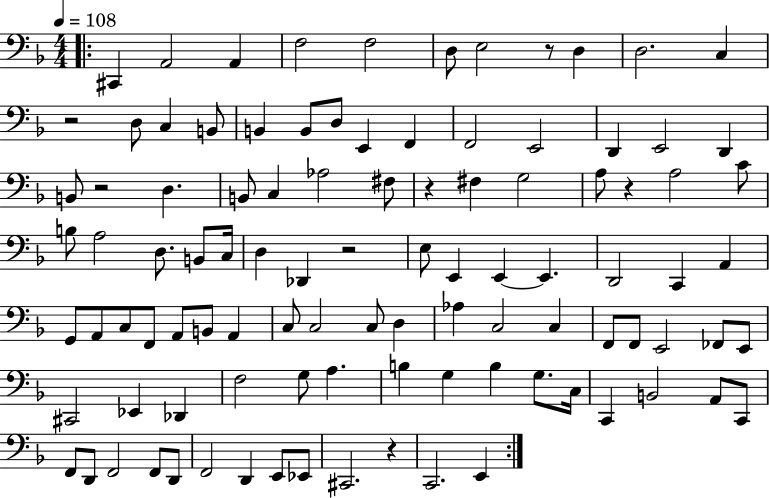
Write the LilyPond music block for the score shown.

{
  \clef bass
  \numericTimeSignature
  \time 4/4
  \key f \major
  \tempo 4 = 108
  \repeat volta 2 { \bar ".|:" cis,4 a,2 a,4 | f2 f2 | d8 e2 r8 d4 | d2. c4 | \break r2 d8 c4 b,8 | b,4 b,8 d8 e,4 f,4 | f,2 e,2 | d,4 e,2 d,4 | \break b,8 r2 d4. | b,8 c4 aes2 fis8 | r4 fis4 g2 | a8 r4 a2 c'8 | \break b8 a2 d8. b,8 c16 | d4 des,4 r2 | e8 e,4 e,4~ e,4. | d,2 c,4 a,4 | \break g,8 a,8 c8 f,8 a,8 b,8 a,4 | c8 c2 c8 d4 | aes4 c2 c4 | f,8 f,8 e,2 fes,8 e,8 | \break cis,2 ees,4 des,4 | f2 g8 a4. | b4 g4 b4 g8. c16 | c,4 b,2 a,8 c,8 | \break f,8 d,8 f,2 f,8 d,8 | f,2 d,4 e,8 ees,8 | cis,2. r4 | c,2. e,4 | \break }
}